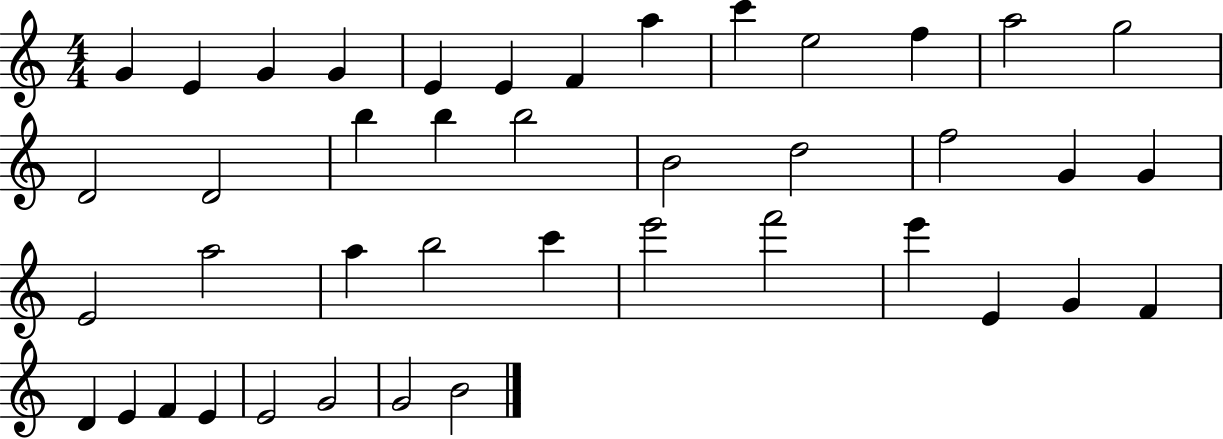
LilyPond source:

{
  \clef treble
  \numericTimeSignature
  \time 4/4
  \key c \major
  g'4 e'4 g'4 g'4 | e'4 e'4 f'4 a''4 | c'''4 e''2 f''4 | a''2 g''2 | \break d'2 d'2 | b''4 b''4 b''2 | b'2 d''2 | f''2 g'4 g'4 | \break e'2 a''2 | a''4 b''2 c'''4 | e'''2 f'''2 | e'''4 e'4 g'4 f'4 | \break d'4 e'4 f'4 e'4 | e'2 g'2 | g'2 b'2 | \bar "|."
}